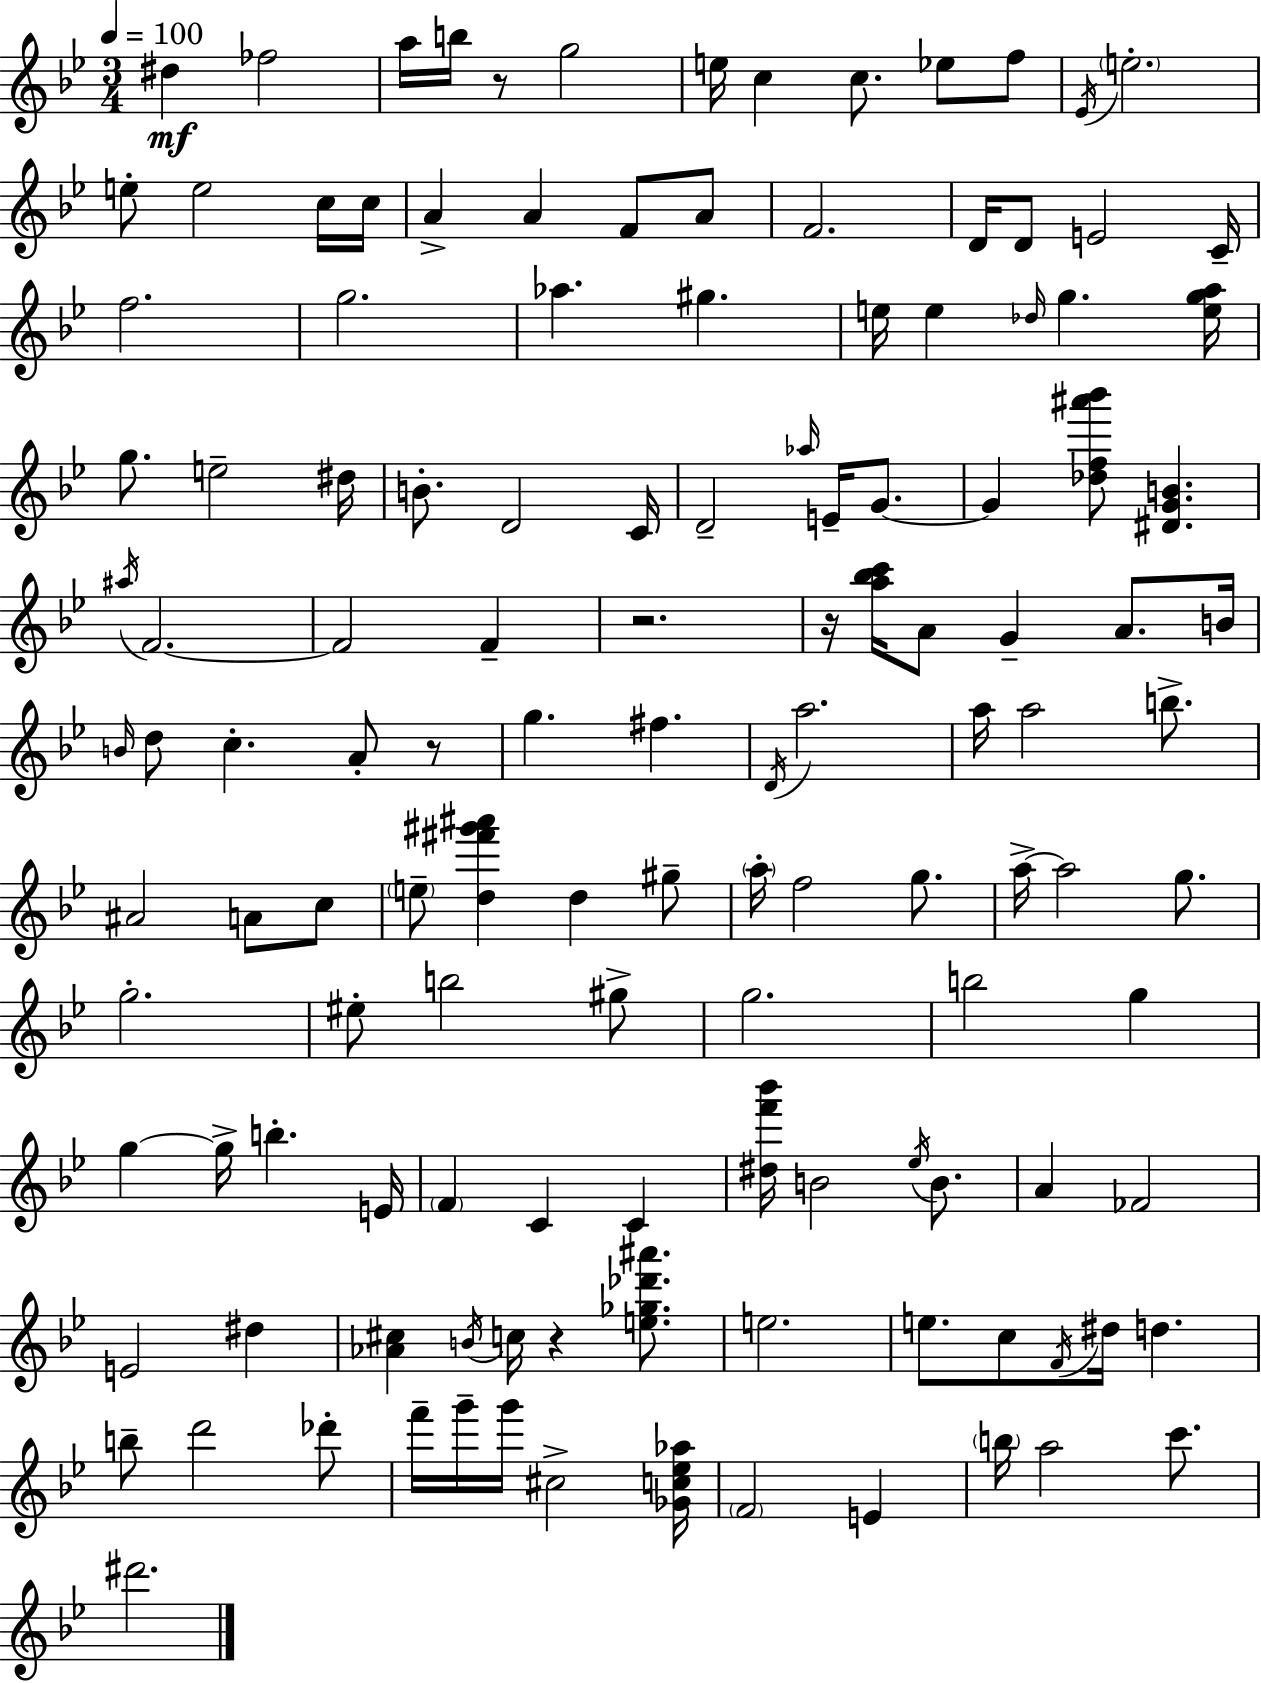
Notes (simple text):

D#5/q Fb5/h A5/s B5/s R/e G5/h E5/s C5/q C5/e. Eb5/e F5/e {Eb4/s} E5/h. E5/e E5/h C5/s C5/s A4/q A4/q F4/e A4/e F4/h. D4/s D4/e E4/h C4/s F5/h. G5/h. Ab5/q. G#5/q. E5/s E5/q {Db5/s} G5/q. [E5,G5,A5]/s G5/e. E5/h D#5/s B4/e. D4/h C4/s D4/h {Ab5/s} E4/s G4/e. G4/q [Db5,F5,A#6,Bb6]/e [D#4,G4,B4]/q. {A#5/s} F4/h. F4/h F4/q R/h. R/s [A5,Bb5,C6]/s A4/e G4/q A4/e. B4/s {B4/s} D5/e C5/q. A4/e R/e G5/q. F#5/q. {D4/s} A5/h. A5/s A5/h B5/e. A#4/h A4/e C5/e E5/e [D5,F#6,G#6,A#6]/q D5/q G#5/e A5/s F5/h G5/e. A5/s A5/h G5/e. G5/h. E#5/e B5/h G#5/e G5/h. B5/h G5/q G5/q G5/s B5/q. E4/s F4/q C4/q C4/q [D#5,F6,Bb6]/s B4/h {Eb5/s} B4/e. A4/q Fb4/h E4/h D#5/q [Ab4,C#5]/q {B4/s} C5/s R/q [E5,Gb5,Db6,A#6]/e. E5/h. E5/e. C5/e {F4/s} D#5/s D5/q. B5/e D6/h Db6/e F6/s G6/s G6/s C#5/h [Gb4,C5,Eb5,Ab5]/s F4/h E4/q B5/s A5/h C6/e. D#6/h.